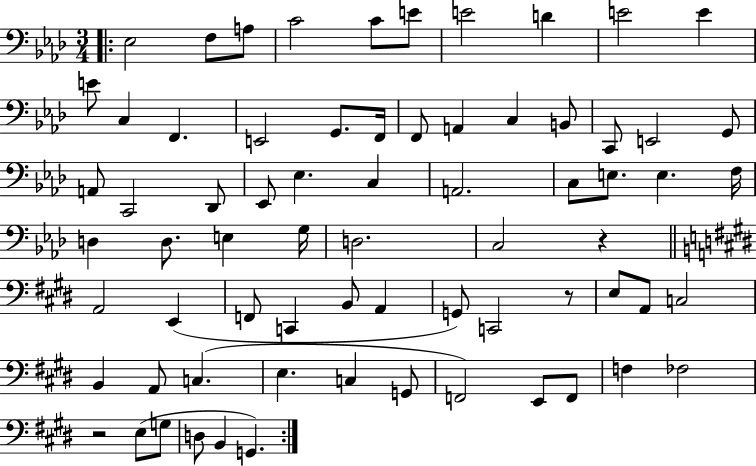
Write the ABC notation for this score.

X:1
T:
M:3/4
L:1/8
K:Ab clef=bass
|: E,4 F, =A, | C4 C =E | =E4 =D2 | =E4 =E2 |
=E C,2 F,,3 | =E,,4 G,,3/2 F,,/2 | F,, =A,,2 C,2 =B,, | C,, =E,,4 G,, |
=A,, C,,4 D,, | E,, E,3 C,2 | =A,,6 | C, =E,3/2 =E,3 F,/2 |
=D,2 =D,3/2 =E,2 G,/2 | =D,6 | C,4 z2 ||
K:E clef=bass
A,,4 (E,,2 | =F,, =C,,2 B,, A,,2 | =G,,) =C,,4 z | E, A,, =C,4 |
B,,2 A,, (=C,3 | E,3 =C,2 =G,, | =F,,4) E,, =F,, | =F,2 _F,4 |
z4 (E, =G, | =D, B,,2 =G,,3) :|